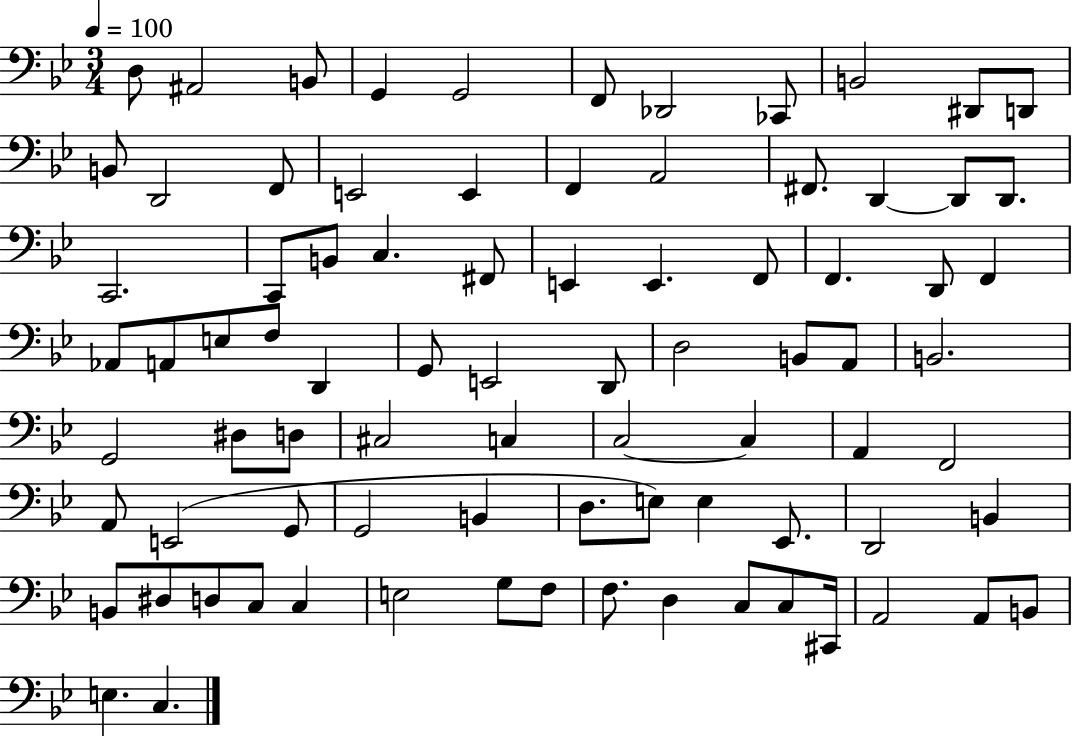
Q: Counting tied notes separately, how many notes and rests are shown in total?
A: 83